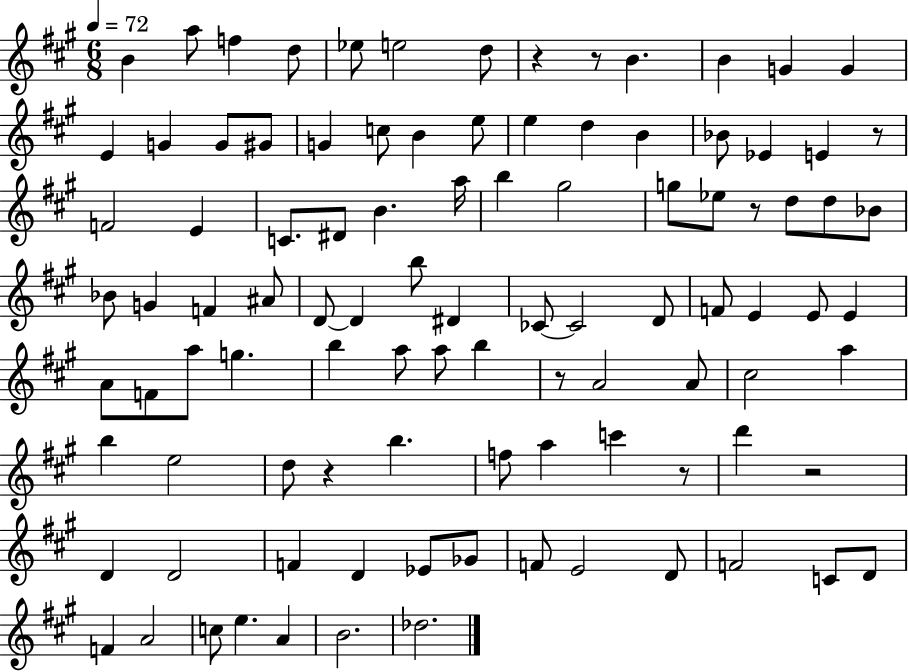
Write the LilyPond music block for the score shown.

{
  \clef treble
  \numericTimeSignature
  \time 6/8
  \key a \major
  \tempo 4 = 72
  b'4 a''8 f''4 d''8 | ees''8 e''2 d''8 | r4 r8 b'4. | b'4 g'4 g'4 | \break e'4 g'4 g'8 gis'8 | g'4 c''8 b'4 e''8 | e''4 d''4 b'4 | bes'8 ees'4 e'4 r8 | \break f'2 e'4 | c'8. dis'8 b'4. a''16 | b''4 gis''2 | g''8 ees''8 r8 d''8 d''8 bes'8 | \break bes'8 g'4 f'4 ais'8 | d'8~ d'4 b''8 dis'4 | ces'8~ ces'2 d'8 | f'8 e'4 e'8 e'4 | \break a'8 f'8 a''8 g''4. | b''4 a''8 a''8 b''4 | r8 a'2 a'8 | cis''2 a''4 | \break b''4 e''2 | d''8 r4 b''4. | f''8 a''4 c'''4 r8 | d'''4 r2 | \break d'4 d'2 | f'4 d'4 ees'8 ges'8 | f'8 e'2 d'8 | f'2 c'8 d'8 | \break f'4 a'2 | c''8 e''4. a'4 | b'2. | des''2. | \break \bar "|."
}